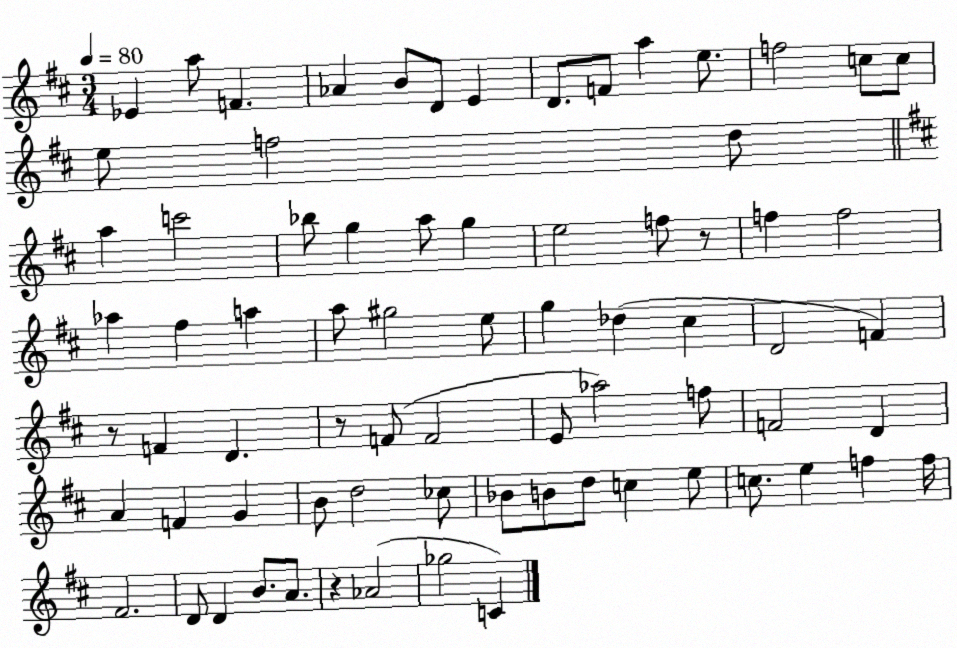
X:1
T:
M:3/4
L:1/8
Q:1/4=80
K:D
_E2 a =F3 | _A2 B D E2 | D3/2 =F a2 e3/2 | =f4 =c =c |
e =f4 d ||
K:Bm
a2 =c'4 | _b g2 a g2 | e4 =f z | =f2 =f4 |
_a2 f2 =a2 | a ^g4 e | g2 (_d2 c2 | D4 =F2) |
z =F2 D3 | z (=F =F4 | E _a4) =f | =F4 D2 |
A2 =F2 G2 | B d4 _c | _B =B d =c2 e | =c3/2 e2 =f2 =f/2 |
F6 | D D2 B3/2 A3/2 | z2 (_A4 | _g4 =C2) |]